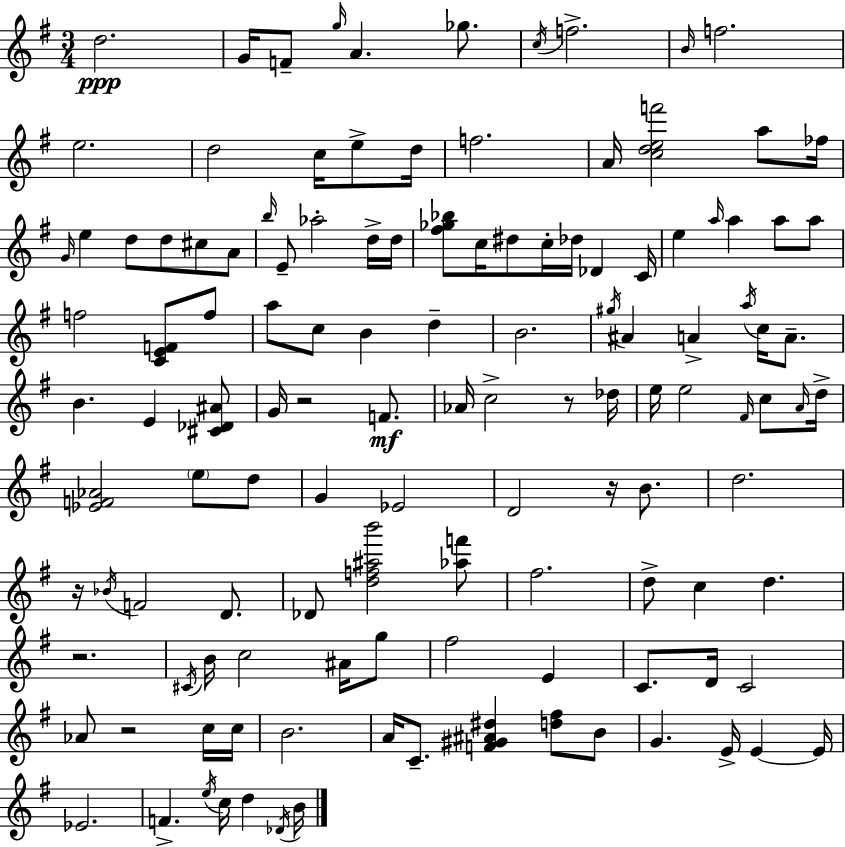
X:1
T:
M:3/4
L:1/8
K:Em
!ppp!d6 | G/2 !tenuto!=F {g/2} A3 _g3/2 | {/c/2} !accent!=f6 | {B/2} =f6 |
e6 | d4 c/2 !accent!e d/2 | =f6 | A/2 [cde=f']4 a _f/2 |
{G/2} e2 d d ^c A | {b/2} !tenuto!E ._a4 !accent!d/2 d/2 | [f_g_b] c/2 ^d .c/2 _d/2 _D2 C/2 | e2 {a/2} a2 a a |
=f4 [CE=F] =f | a c B2 !tenuto!d2 | B6 | {/^g/2} ^A2 !accent!=A2 {/=a/2} c/2 !tenuto!=A3/2 |
B3 E2 [^C_D^A] | G/2 z4 !mf!=F3/2 | _A/2 !accent!c4 z _d/2 | e/2 e4 {F/2} c {A/2} !accent!d/2 |
[_E=F_A]4 =e d | G2 _E4 | D4 z/2 B3/2 | d6 |
z/2 {/_B/2} =F4 D3/2 | _D [=d=f^ab']4 [_a=f'] | f6 | !accent!d c2 d3 |
z6 | {/^C/2} B/2 =c4 ^A/2 g | f4 E2 | C3/2 D/2 C4 |
_A z4 c/2 c/2 | B6 | A/2 !tenuto!C3/2 [=F^G^A^d]2 [=d^f] B | G3 !accent!E/2 E2- E/2 |
_E6 | !accent!=F3 {/e/2} c/2 d2 {/_D/2} B/2 |]